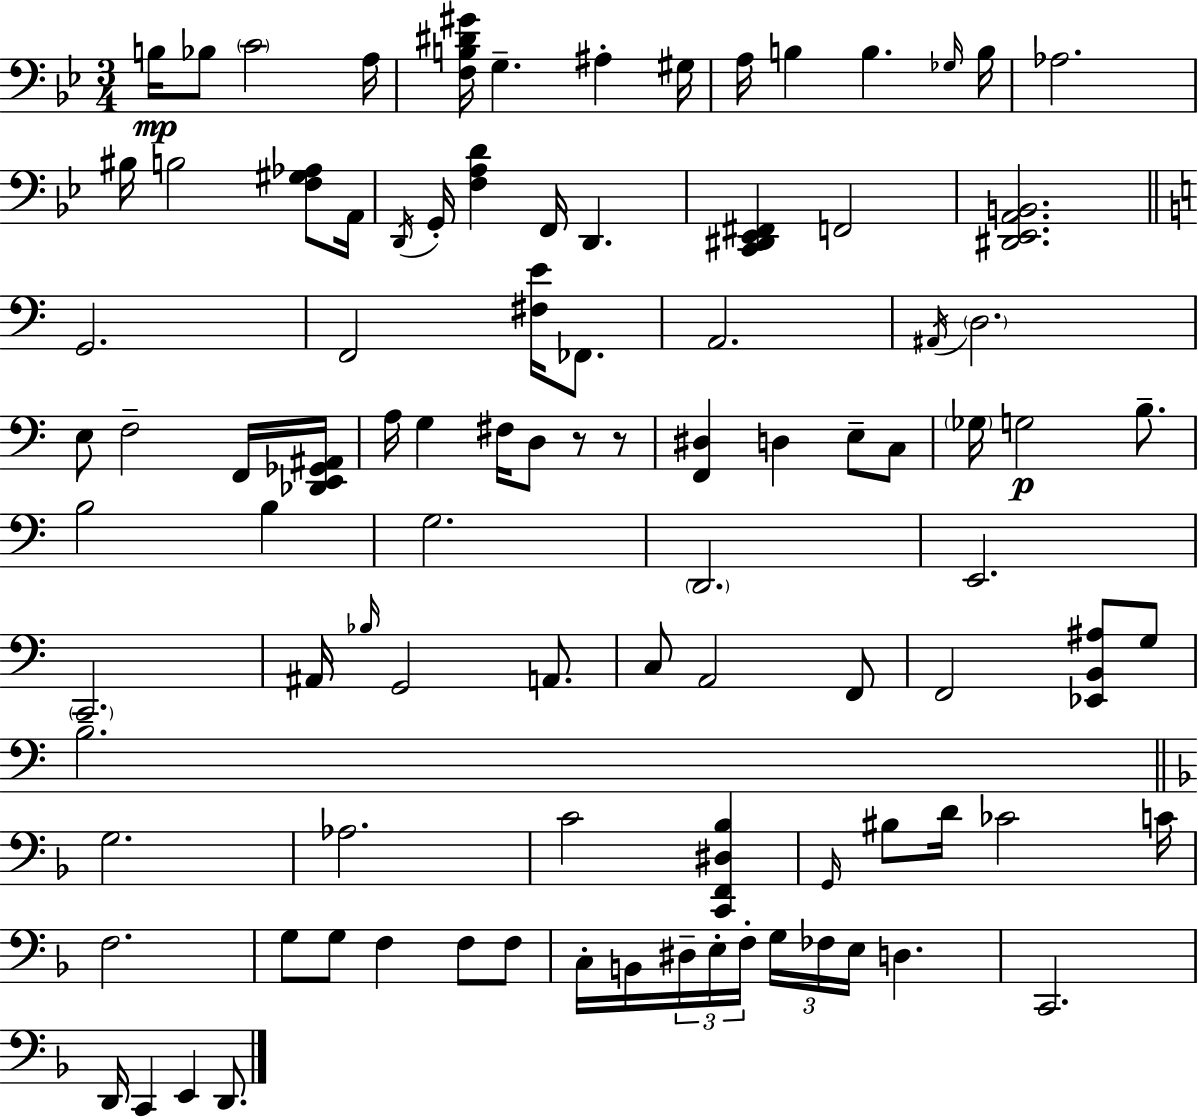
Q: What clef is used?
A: bass